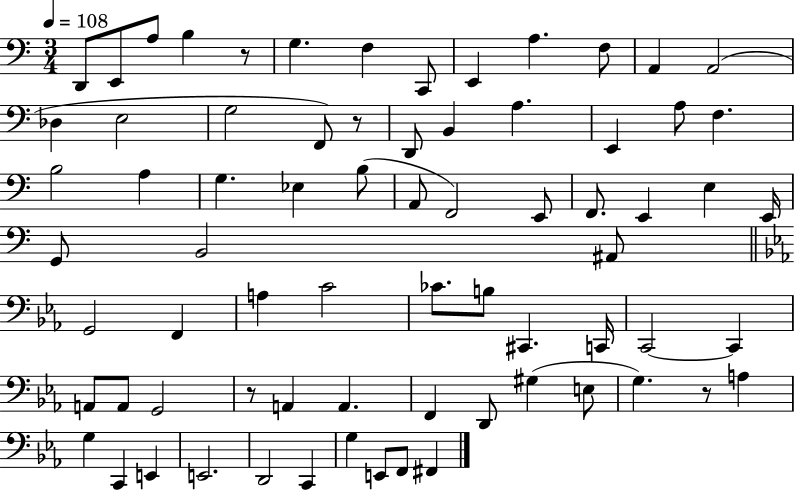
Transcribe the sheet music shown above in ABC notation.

X:1
T:
M:3/4
L:1/8
Q:1/4=108
K:C clef=bass
D,, E,, A, B,2 z | G,3 F,2 C,, | E,,2 A,3 F, | A,,2 (A,,4 |
_D,2 E,4 | G,4 F,,) z | D,, B,,2 A,3 | E,,2 A, F,3 |
B,4 A,2 | G,3 _E,2 (B, | A,, F,,4) E,, | F,,3/2 E,,2 E,2 E,,/2 |
G,, B,,4 ^A,, ||
K:Eb clef=bass
G,,4 F,,2 | =A,2 C4 | _C3/2 =B, ^C,,3 =C,,/2 | C,,4- C,,2 |
=A,, =A,, G,,4 | z =A,,2 =A,,3 | F,,2 D,, (^G,2 =E, | G,3) z =A,2 |
G,2 C,,2 =E,,2 | =E,,6 | D,,4 C,,2 | G,2 =E,, F,, ^F,,2 |]